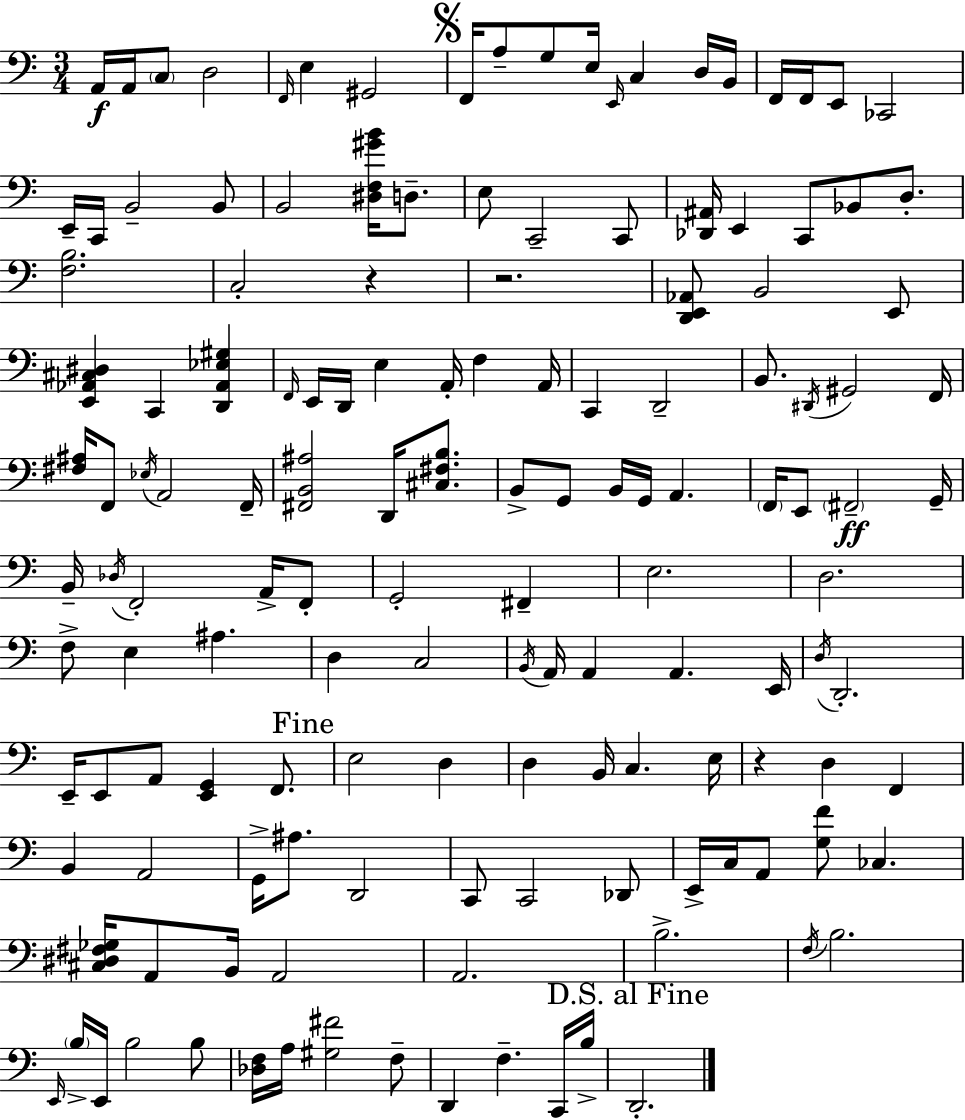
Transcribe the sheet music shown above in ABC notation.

X:1
T:
M:3/4
L:1/8
K:C clef=bass
!f!A,,/2 A,,/2 C, D,4 | {F,,/2} E,2 ^G,,4 !segno!| F,,/2 !tenuto!A, G, E,/2 {E,,/2} C,2 D,/2 B,,/2 | F,,/2 F,,/2 E,, _C,,4 |
!tenuto!E,,/2 C,,/2 !tenuto!B,,4 B,, | B,,4 [^D,F,^GB]/2 !tenuto!=D,3/2 | E, !tenuto!C,,4 C,, | [_D,,^A,,]/2 E,,2 C,, _B,, .=D,3/2 |
[F,B,]6 | .C,4 z2 | z6 | [D,,E,,_A,,] B,,4 E,, |
[E,,_A,,^C,^D,]2 =C,,2 [=D,,_A,,_E,^G,]2 | {F,,/2} E,,/2 D,,/2 E,2 .A,,/2 F,2 A,,/2 | C,,2 !tenuto!D,,4 | B,,3/2 {/^D,,/2} ^G,,4 F,,/2 |
[^F,^A,]/2 =F,, {/_E,/2} =A,,4 !tenuto!=F,,/2 | [^F,,B,,^A,]4 D,,/2 [^C,^F,B,]3/2 | !accent!B,, G,, B,,/2 G,,/2 A,,3 | F,,/2 E,, !ff!!tenuto!^F,,4 !tenuto!G,,/2 |
!tenuto!B,,/2 {/_D,/2} .F,,4 !accent!A,,/2 .F,, | .G,,4 !tenuto!^F,,2 | E,6 | D,6 |
!accent!F, E,2 ^A,3 | D,2 C,4 | {/B,,/2} A,,/2 A,,2 A,,3 E,,/2 | {/D,/2} .D,,6 |
!tenuto!E,,/2 E,, A,, [E,,G,,]2 F,,3/2 "^Fine"| E,4 D,2 | D,2 B,,/2 C,3 E,/2 | z2 D,2 F,,2 |
B,,2 A,,4 | !accent!G,,/2 ^A,3/2 D,,4 | C,, C,,4 _D,, | !accent!E,,/2 C,/2 A,, [G,F] _C,3 |
[^C,^D,^F,_G,]/2 A,, B,,/2 A,,4 | A,,6 | !accent!B,6 | {/F,/2} B,6 |
{E,,/2} !accent!B,/2 E,,/2 B,4 B, | [_D,F,]/2 A,/2 [^G,^F]4 !tenuto!=F, | D,,2 !tenuto!F,3 C,,/2 !accent!B,/2 | .D,,6 "^D.S. al Fine"|]